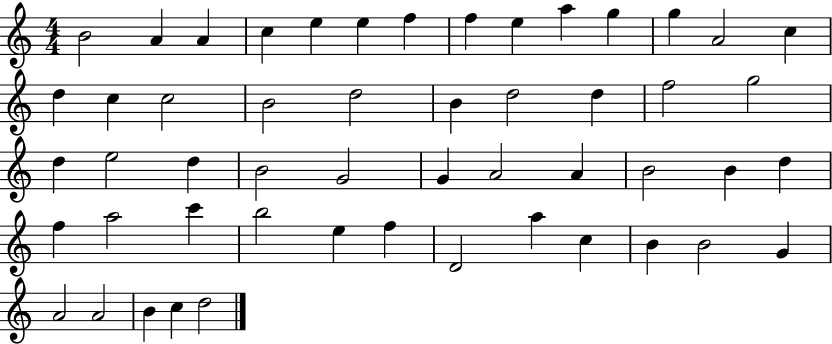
B4/h A4/q A4/q C5/q E5/q E5/q F5/q F5/q E5/q A5/q G5/q G5/q A4/h C5/q D5/q C5/q C5/h B4/h D5/h B4/q D5/h D5/q F5/h G5/h D5/q E5/h D5/q B4/h G4/h G4/q A4/h A4/q B4/h B4/q D5/q F5/q A5/h C6/q B5/h E5/q F5/q D4/h A5/q C5/q B4/q B4/h G4/q A4/h A4/h B4/q C5/q D5/h